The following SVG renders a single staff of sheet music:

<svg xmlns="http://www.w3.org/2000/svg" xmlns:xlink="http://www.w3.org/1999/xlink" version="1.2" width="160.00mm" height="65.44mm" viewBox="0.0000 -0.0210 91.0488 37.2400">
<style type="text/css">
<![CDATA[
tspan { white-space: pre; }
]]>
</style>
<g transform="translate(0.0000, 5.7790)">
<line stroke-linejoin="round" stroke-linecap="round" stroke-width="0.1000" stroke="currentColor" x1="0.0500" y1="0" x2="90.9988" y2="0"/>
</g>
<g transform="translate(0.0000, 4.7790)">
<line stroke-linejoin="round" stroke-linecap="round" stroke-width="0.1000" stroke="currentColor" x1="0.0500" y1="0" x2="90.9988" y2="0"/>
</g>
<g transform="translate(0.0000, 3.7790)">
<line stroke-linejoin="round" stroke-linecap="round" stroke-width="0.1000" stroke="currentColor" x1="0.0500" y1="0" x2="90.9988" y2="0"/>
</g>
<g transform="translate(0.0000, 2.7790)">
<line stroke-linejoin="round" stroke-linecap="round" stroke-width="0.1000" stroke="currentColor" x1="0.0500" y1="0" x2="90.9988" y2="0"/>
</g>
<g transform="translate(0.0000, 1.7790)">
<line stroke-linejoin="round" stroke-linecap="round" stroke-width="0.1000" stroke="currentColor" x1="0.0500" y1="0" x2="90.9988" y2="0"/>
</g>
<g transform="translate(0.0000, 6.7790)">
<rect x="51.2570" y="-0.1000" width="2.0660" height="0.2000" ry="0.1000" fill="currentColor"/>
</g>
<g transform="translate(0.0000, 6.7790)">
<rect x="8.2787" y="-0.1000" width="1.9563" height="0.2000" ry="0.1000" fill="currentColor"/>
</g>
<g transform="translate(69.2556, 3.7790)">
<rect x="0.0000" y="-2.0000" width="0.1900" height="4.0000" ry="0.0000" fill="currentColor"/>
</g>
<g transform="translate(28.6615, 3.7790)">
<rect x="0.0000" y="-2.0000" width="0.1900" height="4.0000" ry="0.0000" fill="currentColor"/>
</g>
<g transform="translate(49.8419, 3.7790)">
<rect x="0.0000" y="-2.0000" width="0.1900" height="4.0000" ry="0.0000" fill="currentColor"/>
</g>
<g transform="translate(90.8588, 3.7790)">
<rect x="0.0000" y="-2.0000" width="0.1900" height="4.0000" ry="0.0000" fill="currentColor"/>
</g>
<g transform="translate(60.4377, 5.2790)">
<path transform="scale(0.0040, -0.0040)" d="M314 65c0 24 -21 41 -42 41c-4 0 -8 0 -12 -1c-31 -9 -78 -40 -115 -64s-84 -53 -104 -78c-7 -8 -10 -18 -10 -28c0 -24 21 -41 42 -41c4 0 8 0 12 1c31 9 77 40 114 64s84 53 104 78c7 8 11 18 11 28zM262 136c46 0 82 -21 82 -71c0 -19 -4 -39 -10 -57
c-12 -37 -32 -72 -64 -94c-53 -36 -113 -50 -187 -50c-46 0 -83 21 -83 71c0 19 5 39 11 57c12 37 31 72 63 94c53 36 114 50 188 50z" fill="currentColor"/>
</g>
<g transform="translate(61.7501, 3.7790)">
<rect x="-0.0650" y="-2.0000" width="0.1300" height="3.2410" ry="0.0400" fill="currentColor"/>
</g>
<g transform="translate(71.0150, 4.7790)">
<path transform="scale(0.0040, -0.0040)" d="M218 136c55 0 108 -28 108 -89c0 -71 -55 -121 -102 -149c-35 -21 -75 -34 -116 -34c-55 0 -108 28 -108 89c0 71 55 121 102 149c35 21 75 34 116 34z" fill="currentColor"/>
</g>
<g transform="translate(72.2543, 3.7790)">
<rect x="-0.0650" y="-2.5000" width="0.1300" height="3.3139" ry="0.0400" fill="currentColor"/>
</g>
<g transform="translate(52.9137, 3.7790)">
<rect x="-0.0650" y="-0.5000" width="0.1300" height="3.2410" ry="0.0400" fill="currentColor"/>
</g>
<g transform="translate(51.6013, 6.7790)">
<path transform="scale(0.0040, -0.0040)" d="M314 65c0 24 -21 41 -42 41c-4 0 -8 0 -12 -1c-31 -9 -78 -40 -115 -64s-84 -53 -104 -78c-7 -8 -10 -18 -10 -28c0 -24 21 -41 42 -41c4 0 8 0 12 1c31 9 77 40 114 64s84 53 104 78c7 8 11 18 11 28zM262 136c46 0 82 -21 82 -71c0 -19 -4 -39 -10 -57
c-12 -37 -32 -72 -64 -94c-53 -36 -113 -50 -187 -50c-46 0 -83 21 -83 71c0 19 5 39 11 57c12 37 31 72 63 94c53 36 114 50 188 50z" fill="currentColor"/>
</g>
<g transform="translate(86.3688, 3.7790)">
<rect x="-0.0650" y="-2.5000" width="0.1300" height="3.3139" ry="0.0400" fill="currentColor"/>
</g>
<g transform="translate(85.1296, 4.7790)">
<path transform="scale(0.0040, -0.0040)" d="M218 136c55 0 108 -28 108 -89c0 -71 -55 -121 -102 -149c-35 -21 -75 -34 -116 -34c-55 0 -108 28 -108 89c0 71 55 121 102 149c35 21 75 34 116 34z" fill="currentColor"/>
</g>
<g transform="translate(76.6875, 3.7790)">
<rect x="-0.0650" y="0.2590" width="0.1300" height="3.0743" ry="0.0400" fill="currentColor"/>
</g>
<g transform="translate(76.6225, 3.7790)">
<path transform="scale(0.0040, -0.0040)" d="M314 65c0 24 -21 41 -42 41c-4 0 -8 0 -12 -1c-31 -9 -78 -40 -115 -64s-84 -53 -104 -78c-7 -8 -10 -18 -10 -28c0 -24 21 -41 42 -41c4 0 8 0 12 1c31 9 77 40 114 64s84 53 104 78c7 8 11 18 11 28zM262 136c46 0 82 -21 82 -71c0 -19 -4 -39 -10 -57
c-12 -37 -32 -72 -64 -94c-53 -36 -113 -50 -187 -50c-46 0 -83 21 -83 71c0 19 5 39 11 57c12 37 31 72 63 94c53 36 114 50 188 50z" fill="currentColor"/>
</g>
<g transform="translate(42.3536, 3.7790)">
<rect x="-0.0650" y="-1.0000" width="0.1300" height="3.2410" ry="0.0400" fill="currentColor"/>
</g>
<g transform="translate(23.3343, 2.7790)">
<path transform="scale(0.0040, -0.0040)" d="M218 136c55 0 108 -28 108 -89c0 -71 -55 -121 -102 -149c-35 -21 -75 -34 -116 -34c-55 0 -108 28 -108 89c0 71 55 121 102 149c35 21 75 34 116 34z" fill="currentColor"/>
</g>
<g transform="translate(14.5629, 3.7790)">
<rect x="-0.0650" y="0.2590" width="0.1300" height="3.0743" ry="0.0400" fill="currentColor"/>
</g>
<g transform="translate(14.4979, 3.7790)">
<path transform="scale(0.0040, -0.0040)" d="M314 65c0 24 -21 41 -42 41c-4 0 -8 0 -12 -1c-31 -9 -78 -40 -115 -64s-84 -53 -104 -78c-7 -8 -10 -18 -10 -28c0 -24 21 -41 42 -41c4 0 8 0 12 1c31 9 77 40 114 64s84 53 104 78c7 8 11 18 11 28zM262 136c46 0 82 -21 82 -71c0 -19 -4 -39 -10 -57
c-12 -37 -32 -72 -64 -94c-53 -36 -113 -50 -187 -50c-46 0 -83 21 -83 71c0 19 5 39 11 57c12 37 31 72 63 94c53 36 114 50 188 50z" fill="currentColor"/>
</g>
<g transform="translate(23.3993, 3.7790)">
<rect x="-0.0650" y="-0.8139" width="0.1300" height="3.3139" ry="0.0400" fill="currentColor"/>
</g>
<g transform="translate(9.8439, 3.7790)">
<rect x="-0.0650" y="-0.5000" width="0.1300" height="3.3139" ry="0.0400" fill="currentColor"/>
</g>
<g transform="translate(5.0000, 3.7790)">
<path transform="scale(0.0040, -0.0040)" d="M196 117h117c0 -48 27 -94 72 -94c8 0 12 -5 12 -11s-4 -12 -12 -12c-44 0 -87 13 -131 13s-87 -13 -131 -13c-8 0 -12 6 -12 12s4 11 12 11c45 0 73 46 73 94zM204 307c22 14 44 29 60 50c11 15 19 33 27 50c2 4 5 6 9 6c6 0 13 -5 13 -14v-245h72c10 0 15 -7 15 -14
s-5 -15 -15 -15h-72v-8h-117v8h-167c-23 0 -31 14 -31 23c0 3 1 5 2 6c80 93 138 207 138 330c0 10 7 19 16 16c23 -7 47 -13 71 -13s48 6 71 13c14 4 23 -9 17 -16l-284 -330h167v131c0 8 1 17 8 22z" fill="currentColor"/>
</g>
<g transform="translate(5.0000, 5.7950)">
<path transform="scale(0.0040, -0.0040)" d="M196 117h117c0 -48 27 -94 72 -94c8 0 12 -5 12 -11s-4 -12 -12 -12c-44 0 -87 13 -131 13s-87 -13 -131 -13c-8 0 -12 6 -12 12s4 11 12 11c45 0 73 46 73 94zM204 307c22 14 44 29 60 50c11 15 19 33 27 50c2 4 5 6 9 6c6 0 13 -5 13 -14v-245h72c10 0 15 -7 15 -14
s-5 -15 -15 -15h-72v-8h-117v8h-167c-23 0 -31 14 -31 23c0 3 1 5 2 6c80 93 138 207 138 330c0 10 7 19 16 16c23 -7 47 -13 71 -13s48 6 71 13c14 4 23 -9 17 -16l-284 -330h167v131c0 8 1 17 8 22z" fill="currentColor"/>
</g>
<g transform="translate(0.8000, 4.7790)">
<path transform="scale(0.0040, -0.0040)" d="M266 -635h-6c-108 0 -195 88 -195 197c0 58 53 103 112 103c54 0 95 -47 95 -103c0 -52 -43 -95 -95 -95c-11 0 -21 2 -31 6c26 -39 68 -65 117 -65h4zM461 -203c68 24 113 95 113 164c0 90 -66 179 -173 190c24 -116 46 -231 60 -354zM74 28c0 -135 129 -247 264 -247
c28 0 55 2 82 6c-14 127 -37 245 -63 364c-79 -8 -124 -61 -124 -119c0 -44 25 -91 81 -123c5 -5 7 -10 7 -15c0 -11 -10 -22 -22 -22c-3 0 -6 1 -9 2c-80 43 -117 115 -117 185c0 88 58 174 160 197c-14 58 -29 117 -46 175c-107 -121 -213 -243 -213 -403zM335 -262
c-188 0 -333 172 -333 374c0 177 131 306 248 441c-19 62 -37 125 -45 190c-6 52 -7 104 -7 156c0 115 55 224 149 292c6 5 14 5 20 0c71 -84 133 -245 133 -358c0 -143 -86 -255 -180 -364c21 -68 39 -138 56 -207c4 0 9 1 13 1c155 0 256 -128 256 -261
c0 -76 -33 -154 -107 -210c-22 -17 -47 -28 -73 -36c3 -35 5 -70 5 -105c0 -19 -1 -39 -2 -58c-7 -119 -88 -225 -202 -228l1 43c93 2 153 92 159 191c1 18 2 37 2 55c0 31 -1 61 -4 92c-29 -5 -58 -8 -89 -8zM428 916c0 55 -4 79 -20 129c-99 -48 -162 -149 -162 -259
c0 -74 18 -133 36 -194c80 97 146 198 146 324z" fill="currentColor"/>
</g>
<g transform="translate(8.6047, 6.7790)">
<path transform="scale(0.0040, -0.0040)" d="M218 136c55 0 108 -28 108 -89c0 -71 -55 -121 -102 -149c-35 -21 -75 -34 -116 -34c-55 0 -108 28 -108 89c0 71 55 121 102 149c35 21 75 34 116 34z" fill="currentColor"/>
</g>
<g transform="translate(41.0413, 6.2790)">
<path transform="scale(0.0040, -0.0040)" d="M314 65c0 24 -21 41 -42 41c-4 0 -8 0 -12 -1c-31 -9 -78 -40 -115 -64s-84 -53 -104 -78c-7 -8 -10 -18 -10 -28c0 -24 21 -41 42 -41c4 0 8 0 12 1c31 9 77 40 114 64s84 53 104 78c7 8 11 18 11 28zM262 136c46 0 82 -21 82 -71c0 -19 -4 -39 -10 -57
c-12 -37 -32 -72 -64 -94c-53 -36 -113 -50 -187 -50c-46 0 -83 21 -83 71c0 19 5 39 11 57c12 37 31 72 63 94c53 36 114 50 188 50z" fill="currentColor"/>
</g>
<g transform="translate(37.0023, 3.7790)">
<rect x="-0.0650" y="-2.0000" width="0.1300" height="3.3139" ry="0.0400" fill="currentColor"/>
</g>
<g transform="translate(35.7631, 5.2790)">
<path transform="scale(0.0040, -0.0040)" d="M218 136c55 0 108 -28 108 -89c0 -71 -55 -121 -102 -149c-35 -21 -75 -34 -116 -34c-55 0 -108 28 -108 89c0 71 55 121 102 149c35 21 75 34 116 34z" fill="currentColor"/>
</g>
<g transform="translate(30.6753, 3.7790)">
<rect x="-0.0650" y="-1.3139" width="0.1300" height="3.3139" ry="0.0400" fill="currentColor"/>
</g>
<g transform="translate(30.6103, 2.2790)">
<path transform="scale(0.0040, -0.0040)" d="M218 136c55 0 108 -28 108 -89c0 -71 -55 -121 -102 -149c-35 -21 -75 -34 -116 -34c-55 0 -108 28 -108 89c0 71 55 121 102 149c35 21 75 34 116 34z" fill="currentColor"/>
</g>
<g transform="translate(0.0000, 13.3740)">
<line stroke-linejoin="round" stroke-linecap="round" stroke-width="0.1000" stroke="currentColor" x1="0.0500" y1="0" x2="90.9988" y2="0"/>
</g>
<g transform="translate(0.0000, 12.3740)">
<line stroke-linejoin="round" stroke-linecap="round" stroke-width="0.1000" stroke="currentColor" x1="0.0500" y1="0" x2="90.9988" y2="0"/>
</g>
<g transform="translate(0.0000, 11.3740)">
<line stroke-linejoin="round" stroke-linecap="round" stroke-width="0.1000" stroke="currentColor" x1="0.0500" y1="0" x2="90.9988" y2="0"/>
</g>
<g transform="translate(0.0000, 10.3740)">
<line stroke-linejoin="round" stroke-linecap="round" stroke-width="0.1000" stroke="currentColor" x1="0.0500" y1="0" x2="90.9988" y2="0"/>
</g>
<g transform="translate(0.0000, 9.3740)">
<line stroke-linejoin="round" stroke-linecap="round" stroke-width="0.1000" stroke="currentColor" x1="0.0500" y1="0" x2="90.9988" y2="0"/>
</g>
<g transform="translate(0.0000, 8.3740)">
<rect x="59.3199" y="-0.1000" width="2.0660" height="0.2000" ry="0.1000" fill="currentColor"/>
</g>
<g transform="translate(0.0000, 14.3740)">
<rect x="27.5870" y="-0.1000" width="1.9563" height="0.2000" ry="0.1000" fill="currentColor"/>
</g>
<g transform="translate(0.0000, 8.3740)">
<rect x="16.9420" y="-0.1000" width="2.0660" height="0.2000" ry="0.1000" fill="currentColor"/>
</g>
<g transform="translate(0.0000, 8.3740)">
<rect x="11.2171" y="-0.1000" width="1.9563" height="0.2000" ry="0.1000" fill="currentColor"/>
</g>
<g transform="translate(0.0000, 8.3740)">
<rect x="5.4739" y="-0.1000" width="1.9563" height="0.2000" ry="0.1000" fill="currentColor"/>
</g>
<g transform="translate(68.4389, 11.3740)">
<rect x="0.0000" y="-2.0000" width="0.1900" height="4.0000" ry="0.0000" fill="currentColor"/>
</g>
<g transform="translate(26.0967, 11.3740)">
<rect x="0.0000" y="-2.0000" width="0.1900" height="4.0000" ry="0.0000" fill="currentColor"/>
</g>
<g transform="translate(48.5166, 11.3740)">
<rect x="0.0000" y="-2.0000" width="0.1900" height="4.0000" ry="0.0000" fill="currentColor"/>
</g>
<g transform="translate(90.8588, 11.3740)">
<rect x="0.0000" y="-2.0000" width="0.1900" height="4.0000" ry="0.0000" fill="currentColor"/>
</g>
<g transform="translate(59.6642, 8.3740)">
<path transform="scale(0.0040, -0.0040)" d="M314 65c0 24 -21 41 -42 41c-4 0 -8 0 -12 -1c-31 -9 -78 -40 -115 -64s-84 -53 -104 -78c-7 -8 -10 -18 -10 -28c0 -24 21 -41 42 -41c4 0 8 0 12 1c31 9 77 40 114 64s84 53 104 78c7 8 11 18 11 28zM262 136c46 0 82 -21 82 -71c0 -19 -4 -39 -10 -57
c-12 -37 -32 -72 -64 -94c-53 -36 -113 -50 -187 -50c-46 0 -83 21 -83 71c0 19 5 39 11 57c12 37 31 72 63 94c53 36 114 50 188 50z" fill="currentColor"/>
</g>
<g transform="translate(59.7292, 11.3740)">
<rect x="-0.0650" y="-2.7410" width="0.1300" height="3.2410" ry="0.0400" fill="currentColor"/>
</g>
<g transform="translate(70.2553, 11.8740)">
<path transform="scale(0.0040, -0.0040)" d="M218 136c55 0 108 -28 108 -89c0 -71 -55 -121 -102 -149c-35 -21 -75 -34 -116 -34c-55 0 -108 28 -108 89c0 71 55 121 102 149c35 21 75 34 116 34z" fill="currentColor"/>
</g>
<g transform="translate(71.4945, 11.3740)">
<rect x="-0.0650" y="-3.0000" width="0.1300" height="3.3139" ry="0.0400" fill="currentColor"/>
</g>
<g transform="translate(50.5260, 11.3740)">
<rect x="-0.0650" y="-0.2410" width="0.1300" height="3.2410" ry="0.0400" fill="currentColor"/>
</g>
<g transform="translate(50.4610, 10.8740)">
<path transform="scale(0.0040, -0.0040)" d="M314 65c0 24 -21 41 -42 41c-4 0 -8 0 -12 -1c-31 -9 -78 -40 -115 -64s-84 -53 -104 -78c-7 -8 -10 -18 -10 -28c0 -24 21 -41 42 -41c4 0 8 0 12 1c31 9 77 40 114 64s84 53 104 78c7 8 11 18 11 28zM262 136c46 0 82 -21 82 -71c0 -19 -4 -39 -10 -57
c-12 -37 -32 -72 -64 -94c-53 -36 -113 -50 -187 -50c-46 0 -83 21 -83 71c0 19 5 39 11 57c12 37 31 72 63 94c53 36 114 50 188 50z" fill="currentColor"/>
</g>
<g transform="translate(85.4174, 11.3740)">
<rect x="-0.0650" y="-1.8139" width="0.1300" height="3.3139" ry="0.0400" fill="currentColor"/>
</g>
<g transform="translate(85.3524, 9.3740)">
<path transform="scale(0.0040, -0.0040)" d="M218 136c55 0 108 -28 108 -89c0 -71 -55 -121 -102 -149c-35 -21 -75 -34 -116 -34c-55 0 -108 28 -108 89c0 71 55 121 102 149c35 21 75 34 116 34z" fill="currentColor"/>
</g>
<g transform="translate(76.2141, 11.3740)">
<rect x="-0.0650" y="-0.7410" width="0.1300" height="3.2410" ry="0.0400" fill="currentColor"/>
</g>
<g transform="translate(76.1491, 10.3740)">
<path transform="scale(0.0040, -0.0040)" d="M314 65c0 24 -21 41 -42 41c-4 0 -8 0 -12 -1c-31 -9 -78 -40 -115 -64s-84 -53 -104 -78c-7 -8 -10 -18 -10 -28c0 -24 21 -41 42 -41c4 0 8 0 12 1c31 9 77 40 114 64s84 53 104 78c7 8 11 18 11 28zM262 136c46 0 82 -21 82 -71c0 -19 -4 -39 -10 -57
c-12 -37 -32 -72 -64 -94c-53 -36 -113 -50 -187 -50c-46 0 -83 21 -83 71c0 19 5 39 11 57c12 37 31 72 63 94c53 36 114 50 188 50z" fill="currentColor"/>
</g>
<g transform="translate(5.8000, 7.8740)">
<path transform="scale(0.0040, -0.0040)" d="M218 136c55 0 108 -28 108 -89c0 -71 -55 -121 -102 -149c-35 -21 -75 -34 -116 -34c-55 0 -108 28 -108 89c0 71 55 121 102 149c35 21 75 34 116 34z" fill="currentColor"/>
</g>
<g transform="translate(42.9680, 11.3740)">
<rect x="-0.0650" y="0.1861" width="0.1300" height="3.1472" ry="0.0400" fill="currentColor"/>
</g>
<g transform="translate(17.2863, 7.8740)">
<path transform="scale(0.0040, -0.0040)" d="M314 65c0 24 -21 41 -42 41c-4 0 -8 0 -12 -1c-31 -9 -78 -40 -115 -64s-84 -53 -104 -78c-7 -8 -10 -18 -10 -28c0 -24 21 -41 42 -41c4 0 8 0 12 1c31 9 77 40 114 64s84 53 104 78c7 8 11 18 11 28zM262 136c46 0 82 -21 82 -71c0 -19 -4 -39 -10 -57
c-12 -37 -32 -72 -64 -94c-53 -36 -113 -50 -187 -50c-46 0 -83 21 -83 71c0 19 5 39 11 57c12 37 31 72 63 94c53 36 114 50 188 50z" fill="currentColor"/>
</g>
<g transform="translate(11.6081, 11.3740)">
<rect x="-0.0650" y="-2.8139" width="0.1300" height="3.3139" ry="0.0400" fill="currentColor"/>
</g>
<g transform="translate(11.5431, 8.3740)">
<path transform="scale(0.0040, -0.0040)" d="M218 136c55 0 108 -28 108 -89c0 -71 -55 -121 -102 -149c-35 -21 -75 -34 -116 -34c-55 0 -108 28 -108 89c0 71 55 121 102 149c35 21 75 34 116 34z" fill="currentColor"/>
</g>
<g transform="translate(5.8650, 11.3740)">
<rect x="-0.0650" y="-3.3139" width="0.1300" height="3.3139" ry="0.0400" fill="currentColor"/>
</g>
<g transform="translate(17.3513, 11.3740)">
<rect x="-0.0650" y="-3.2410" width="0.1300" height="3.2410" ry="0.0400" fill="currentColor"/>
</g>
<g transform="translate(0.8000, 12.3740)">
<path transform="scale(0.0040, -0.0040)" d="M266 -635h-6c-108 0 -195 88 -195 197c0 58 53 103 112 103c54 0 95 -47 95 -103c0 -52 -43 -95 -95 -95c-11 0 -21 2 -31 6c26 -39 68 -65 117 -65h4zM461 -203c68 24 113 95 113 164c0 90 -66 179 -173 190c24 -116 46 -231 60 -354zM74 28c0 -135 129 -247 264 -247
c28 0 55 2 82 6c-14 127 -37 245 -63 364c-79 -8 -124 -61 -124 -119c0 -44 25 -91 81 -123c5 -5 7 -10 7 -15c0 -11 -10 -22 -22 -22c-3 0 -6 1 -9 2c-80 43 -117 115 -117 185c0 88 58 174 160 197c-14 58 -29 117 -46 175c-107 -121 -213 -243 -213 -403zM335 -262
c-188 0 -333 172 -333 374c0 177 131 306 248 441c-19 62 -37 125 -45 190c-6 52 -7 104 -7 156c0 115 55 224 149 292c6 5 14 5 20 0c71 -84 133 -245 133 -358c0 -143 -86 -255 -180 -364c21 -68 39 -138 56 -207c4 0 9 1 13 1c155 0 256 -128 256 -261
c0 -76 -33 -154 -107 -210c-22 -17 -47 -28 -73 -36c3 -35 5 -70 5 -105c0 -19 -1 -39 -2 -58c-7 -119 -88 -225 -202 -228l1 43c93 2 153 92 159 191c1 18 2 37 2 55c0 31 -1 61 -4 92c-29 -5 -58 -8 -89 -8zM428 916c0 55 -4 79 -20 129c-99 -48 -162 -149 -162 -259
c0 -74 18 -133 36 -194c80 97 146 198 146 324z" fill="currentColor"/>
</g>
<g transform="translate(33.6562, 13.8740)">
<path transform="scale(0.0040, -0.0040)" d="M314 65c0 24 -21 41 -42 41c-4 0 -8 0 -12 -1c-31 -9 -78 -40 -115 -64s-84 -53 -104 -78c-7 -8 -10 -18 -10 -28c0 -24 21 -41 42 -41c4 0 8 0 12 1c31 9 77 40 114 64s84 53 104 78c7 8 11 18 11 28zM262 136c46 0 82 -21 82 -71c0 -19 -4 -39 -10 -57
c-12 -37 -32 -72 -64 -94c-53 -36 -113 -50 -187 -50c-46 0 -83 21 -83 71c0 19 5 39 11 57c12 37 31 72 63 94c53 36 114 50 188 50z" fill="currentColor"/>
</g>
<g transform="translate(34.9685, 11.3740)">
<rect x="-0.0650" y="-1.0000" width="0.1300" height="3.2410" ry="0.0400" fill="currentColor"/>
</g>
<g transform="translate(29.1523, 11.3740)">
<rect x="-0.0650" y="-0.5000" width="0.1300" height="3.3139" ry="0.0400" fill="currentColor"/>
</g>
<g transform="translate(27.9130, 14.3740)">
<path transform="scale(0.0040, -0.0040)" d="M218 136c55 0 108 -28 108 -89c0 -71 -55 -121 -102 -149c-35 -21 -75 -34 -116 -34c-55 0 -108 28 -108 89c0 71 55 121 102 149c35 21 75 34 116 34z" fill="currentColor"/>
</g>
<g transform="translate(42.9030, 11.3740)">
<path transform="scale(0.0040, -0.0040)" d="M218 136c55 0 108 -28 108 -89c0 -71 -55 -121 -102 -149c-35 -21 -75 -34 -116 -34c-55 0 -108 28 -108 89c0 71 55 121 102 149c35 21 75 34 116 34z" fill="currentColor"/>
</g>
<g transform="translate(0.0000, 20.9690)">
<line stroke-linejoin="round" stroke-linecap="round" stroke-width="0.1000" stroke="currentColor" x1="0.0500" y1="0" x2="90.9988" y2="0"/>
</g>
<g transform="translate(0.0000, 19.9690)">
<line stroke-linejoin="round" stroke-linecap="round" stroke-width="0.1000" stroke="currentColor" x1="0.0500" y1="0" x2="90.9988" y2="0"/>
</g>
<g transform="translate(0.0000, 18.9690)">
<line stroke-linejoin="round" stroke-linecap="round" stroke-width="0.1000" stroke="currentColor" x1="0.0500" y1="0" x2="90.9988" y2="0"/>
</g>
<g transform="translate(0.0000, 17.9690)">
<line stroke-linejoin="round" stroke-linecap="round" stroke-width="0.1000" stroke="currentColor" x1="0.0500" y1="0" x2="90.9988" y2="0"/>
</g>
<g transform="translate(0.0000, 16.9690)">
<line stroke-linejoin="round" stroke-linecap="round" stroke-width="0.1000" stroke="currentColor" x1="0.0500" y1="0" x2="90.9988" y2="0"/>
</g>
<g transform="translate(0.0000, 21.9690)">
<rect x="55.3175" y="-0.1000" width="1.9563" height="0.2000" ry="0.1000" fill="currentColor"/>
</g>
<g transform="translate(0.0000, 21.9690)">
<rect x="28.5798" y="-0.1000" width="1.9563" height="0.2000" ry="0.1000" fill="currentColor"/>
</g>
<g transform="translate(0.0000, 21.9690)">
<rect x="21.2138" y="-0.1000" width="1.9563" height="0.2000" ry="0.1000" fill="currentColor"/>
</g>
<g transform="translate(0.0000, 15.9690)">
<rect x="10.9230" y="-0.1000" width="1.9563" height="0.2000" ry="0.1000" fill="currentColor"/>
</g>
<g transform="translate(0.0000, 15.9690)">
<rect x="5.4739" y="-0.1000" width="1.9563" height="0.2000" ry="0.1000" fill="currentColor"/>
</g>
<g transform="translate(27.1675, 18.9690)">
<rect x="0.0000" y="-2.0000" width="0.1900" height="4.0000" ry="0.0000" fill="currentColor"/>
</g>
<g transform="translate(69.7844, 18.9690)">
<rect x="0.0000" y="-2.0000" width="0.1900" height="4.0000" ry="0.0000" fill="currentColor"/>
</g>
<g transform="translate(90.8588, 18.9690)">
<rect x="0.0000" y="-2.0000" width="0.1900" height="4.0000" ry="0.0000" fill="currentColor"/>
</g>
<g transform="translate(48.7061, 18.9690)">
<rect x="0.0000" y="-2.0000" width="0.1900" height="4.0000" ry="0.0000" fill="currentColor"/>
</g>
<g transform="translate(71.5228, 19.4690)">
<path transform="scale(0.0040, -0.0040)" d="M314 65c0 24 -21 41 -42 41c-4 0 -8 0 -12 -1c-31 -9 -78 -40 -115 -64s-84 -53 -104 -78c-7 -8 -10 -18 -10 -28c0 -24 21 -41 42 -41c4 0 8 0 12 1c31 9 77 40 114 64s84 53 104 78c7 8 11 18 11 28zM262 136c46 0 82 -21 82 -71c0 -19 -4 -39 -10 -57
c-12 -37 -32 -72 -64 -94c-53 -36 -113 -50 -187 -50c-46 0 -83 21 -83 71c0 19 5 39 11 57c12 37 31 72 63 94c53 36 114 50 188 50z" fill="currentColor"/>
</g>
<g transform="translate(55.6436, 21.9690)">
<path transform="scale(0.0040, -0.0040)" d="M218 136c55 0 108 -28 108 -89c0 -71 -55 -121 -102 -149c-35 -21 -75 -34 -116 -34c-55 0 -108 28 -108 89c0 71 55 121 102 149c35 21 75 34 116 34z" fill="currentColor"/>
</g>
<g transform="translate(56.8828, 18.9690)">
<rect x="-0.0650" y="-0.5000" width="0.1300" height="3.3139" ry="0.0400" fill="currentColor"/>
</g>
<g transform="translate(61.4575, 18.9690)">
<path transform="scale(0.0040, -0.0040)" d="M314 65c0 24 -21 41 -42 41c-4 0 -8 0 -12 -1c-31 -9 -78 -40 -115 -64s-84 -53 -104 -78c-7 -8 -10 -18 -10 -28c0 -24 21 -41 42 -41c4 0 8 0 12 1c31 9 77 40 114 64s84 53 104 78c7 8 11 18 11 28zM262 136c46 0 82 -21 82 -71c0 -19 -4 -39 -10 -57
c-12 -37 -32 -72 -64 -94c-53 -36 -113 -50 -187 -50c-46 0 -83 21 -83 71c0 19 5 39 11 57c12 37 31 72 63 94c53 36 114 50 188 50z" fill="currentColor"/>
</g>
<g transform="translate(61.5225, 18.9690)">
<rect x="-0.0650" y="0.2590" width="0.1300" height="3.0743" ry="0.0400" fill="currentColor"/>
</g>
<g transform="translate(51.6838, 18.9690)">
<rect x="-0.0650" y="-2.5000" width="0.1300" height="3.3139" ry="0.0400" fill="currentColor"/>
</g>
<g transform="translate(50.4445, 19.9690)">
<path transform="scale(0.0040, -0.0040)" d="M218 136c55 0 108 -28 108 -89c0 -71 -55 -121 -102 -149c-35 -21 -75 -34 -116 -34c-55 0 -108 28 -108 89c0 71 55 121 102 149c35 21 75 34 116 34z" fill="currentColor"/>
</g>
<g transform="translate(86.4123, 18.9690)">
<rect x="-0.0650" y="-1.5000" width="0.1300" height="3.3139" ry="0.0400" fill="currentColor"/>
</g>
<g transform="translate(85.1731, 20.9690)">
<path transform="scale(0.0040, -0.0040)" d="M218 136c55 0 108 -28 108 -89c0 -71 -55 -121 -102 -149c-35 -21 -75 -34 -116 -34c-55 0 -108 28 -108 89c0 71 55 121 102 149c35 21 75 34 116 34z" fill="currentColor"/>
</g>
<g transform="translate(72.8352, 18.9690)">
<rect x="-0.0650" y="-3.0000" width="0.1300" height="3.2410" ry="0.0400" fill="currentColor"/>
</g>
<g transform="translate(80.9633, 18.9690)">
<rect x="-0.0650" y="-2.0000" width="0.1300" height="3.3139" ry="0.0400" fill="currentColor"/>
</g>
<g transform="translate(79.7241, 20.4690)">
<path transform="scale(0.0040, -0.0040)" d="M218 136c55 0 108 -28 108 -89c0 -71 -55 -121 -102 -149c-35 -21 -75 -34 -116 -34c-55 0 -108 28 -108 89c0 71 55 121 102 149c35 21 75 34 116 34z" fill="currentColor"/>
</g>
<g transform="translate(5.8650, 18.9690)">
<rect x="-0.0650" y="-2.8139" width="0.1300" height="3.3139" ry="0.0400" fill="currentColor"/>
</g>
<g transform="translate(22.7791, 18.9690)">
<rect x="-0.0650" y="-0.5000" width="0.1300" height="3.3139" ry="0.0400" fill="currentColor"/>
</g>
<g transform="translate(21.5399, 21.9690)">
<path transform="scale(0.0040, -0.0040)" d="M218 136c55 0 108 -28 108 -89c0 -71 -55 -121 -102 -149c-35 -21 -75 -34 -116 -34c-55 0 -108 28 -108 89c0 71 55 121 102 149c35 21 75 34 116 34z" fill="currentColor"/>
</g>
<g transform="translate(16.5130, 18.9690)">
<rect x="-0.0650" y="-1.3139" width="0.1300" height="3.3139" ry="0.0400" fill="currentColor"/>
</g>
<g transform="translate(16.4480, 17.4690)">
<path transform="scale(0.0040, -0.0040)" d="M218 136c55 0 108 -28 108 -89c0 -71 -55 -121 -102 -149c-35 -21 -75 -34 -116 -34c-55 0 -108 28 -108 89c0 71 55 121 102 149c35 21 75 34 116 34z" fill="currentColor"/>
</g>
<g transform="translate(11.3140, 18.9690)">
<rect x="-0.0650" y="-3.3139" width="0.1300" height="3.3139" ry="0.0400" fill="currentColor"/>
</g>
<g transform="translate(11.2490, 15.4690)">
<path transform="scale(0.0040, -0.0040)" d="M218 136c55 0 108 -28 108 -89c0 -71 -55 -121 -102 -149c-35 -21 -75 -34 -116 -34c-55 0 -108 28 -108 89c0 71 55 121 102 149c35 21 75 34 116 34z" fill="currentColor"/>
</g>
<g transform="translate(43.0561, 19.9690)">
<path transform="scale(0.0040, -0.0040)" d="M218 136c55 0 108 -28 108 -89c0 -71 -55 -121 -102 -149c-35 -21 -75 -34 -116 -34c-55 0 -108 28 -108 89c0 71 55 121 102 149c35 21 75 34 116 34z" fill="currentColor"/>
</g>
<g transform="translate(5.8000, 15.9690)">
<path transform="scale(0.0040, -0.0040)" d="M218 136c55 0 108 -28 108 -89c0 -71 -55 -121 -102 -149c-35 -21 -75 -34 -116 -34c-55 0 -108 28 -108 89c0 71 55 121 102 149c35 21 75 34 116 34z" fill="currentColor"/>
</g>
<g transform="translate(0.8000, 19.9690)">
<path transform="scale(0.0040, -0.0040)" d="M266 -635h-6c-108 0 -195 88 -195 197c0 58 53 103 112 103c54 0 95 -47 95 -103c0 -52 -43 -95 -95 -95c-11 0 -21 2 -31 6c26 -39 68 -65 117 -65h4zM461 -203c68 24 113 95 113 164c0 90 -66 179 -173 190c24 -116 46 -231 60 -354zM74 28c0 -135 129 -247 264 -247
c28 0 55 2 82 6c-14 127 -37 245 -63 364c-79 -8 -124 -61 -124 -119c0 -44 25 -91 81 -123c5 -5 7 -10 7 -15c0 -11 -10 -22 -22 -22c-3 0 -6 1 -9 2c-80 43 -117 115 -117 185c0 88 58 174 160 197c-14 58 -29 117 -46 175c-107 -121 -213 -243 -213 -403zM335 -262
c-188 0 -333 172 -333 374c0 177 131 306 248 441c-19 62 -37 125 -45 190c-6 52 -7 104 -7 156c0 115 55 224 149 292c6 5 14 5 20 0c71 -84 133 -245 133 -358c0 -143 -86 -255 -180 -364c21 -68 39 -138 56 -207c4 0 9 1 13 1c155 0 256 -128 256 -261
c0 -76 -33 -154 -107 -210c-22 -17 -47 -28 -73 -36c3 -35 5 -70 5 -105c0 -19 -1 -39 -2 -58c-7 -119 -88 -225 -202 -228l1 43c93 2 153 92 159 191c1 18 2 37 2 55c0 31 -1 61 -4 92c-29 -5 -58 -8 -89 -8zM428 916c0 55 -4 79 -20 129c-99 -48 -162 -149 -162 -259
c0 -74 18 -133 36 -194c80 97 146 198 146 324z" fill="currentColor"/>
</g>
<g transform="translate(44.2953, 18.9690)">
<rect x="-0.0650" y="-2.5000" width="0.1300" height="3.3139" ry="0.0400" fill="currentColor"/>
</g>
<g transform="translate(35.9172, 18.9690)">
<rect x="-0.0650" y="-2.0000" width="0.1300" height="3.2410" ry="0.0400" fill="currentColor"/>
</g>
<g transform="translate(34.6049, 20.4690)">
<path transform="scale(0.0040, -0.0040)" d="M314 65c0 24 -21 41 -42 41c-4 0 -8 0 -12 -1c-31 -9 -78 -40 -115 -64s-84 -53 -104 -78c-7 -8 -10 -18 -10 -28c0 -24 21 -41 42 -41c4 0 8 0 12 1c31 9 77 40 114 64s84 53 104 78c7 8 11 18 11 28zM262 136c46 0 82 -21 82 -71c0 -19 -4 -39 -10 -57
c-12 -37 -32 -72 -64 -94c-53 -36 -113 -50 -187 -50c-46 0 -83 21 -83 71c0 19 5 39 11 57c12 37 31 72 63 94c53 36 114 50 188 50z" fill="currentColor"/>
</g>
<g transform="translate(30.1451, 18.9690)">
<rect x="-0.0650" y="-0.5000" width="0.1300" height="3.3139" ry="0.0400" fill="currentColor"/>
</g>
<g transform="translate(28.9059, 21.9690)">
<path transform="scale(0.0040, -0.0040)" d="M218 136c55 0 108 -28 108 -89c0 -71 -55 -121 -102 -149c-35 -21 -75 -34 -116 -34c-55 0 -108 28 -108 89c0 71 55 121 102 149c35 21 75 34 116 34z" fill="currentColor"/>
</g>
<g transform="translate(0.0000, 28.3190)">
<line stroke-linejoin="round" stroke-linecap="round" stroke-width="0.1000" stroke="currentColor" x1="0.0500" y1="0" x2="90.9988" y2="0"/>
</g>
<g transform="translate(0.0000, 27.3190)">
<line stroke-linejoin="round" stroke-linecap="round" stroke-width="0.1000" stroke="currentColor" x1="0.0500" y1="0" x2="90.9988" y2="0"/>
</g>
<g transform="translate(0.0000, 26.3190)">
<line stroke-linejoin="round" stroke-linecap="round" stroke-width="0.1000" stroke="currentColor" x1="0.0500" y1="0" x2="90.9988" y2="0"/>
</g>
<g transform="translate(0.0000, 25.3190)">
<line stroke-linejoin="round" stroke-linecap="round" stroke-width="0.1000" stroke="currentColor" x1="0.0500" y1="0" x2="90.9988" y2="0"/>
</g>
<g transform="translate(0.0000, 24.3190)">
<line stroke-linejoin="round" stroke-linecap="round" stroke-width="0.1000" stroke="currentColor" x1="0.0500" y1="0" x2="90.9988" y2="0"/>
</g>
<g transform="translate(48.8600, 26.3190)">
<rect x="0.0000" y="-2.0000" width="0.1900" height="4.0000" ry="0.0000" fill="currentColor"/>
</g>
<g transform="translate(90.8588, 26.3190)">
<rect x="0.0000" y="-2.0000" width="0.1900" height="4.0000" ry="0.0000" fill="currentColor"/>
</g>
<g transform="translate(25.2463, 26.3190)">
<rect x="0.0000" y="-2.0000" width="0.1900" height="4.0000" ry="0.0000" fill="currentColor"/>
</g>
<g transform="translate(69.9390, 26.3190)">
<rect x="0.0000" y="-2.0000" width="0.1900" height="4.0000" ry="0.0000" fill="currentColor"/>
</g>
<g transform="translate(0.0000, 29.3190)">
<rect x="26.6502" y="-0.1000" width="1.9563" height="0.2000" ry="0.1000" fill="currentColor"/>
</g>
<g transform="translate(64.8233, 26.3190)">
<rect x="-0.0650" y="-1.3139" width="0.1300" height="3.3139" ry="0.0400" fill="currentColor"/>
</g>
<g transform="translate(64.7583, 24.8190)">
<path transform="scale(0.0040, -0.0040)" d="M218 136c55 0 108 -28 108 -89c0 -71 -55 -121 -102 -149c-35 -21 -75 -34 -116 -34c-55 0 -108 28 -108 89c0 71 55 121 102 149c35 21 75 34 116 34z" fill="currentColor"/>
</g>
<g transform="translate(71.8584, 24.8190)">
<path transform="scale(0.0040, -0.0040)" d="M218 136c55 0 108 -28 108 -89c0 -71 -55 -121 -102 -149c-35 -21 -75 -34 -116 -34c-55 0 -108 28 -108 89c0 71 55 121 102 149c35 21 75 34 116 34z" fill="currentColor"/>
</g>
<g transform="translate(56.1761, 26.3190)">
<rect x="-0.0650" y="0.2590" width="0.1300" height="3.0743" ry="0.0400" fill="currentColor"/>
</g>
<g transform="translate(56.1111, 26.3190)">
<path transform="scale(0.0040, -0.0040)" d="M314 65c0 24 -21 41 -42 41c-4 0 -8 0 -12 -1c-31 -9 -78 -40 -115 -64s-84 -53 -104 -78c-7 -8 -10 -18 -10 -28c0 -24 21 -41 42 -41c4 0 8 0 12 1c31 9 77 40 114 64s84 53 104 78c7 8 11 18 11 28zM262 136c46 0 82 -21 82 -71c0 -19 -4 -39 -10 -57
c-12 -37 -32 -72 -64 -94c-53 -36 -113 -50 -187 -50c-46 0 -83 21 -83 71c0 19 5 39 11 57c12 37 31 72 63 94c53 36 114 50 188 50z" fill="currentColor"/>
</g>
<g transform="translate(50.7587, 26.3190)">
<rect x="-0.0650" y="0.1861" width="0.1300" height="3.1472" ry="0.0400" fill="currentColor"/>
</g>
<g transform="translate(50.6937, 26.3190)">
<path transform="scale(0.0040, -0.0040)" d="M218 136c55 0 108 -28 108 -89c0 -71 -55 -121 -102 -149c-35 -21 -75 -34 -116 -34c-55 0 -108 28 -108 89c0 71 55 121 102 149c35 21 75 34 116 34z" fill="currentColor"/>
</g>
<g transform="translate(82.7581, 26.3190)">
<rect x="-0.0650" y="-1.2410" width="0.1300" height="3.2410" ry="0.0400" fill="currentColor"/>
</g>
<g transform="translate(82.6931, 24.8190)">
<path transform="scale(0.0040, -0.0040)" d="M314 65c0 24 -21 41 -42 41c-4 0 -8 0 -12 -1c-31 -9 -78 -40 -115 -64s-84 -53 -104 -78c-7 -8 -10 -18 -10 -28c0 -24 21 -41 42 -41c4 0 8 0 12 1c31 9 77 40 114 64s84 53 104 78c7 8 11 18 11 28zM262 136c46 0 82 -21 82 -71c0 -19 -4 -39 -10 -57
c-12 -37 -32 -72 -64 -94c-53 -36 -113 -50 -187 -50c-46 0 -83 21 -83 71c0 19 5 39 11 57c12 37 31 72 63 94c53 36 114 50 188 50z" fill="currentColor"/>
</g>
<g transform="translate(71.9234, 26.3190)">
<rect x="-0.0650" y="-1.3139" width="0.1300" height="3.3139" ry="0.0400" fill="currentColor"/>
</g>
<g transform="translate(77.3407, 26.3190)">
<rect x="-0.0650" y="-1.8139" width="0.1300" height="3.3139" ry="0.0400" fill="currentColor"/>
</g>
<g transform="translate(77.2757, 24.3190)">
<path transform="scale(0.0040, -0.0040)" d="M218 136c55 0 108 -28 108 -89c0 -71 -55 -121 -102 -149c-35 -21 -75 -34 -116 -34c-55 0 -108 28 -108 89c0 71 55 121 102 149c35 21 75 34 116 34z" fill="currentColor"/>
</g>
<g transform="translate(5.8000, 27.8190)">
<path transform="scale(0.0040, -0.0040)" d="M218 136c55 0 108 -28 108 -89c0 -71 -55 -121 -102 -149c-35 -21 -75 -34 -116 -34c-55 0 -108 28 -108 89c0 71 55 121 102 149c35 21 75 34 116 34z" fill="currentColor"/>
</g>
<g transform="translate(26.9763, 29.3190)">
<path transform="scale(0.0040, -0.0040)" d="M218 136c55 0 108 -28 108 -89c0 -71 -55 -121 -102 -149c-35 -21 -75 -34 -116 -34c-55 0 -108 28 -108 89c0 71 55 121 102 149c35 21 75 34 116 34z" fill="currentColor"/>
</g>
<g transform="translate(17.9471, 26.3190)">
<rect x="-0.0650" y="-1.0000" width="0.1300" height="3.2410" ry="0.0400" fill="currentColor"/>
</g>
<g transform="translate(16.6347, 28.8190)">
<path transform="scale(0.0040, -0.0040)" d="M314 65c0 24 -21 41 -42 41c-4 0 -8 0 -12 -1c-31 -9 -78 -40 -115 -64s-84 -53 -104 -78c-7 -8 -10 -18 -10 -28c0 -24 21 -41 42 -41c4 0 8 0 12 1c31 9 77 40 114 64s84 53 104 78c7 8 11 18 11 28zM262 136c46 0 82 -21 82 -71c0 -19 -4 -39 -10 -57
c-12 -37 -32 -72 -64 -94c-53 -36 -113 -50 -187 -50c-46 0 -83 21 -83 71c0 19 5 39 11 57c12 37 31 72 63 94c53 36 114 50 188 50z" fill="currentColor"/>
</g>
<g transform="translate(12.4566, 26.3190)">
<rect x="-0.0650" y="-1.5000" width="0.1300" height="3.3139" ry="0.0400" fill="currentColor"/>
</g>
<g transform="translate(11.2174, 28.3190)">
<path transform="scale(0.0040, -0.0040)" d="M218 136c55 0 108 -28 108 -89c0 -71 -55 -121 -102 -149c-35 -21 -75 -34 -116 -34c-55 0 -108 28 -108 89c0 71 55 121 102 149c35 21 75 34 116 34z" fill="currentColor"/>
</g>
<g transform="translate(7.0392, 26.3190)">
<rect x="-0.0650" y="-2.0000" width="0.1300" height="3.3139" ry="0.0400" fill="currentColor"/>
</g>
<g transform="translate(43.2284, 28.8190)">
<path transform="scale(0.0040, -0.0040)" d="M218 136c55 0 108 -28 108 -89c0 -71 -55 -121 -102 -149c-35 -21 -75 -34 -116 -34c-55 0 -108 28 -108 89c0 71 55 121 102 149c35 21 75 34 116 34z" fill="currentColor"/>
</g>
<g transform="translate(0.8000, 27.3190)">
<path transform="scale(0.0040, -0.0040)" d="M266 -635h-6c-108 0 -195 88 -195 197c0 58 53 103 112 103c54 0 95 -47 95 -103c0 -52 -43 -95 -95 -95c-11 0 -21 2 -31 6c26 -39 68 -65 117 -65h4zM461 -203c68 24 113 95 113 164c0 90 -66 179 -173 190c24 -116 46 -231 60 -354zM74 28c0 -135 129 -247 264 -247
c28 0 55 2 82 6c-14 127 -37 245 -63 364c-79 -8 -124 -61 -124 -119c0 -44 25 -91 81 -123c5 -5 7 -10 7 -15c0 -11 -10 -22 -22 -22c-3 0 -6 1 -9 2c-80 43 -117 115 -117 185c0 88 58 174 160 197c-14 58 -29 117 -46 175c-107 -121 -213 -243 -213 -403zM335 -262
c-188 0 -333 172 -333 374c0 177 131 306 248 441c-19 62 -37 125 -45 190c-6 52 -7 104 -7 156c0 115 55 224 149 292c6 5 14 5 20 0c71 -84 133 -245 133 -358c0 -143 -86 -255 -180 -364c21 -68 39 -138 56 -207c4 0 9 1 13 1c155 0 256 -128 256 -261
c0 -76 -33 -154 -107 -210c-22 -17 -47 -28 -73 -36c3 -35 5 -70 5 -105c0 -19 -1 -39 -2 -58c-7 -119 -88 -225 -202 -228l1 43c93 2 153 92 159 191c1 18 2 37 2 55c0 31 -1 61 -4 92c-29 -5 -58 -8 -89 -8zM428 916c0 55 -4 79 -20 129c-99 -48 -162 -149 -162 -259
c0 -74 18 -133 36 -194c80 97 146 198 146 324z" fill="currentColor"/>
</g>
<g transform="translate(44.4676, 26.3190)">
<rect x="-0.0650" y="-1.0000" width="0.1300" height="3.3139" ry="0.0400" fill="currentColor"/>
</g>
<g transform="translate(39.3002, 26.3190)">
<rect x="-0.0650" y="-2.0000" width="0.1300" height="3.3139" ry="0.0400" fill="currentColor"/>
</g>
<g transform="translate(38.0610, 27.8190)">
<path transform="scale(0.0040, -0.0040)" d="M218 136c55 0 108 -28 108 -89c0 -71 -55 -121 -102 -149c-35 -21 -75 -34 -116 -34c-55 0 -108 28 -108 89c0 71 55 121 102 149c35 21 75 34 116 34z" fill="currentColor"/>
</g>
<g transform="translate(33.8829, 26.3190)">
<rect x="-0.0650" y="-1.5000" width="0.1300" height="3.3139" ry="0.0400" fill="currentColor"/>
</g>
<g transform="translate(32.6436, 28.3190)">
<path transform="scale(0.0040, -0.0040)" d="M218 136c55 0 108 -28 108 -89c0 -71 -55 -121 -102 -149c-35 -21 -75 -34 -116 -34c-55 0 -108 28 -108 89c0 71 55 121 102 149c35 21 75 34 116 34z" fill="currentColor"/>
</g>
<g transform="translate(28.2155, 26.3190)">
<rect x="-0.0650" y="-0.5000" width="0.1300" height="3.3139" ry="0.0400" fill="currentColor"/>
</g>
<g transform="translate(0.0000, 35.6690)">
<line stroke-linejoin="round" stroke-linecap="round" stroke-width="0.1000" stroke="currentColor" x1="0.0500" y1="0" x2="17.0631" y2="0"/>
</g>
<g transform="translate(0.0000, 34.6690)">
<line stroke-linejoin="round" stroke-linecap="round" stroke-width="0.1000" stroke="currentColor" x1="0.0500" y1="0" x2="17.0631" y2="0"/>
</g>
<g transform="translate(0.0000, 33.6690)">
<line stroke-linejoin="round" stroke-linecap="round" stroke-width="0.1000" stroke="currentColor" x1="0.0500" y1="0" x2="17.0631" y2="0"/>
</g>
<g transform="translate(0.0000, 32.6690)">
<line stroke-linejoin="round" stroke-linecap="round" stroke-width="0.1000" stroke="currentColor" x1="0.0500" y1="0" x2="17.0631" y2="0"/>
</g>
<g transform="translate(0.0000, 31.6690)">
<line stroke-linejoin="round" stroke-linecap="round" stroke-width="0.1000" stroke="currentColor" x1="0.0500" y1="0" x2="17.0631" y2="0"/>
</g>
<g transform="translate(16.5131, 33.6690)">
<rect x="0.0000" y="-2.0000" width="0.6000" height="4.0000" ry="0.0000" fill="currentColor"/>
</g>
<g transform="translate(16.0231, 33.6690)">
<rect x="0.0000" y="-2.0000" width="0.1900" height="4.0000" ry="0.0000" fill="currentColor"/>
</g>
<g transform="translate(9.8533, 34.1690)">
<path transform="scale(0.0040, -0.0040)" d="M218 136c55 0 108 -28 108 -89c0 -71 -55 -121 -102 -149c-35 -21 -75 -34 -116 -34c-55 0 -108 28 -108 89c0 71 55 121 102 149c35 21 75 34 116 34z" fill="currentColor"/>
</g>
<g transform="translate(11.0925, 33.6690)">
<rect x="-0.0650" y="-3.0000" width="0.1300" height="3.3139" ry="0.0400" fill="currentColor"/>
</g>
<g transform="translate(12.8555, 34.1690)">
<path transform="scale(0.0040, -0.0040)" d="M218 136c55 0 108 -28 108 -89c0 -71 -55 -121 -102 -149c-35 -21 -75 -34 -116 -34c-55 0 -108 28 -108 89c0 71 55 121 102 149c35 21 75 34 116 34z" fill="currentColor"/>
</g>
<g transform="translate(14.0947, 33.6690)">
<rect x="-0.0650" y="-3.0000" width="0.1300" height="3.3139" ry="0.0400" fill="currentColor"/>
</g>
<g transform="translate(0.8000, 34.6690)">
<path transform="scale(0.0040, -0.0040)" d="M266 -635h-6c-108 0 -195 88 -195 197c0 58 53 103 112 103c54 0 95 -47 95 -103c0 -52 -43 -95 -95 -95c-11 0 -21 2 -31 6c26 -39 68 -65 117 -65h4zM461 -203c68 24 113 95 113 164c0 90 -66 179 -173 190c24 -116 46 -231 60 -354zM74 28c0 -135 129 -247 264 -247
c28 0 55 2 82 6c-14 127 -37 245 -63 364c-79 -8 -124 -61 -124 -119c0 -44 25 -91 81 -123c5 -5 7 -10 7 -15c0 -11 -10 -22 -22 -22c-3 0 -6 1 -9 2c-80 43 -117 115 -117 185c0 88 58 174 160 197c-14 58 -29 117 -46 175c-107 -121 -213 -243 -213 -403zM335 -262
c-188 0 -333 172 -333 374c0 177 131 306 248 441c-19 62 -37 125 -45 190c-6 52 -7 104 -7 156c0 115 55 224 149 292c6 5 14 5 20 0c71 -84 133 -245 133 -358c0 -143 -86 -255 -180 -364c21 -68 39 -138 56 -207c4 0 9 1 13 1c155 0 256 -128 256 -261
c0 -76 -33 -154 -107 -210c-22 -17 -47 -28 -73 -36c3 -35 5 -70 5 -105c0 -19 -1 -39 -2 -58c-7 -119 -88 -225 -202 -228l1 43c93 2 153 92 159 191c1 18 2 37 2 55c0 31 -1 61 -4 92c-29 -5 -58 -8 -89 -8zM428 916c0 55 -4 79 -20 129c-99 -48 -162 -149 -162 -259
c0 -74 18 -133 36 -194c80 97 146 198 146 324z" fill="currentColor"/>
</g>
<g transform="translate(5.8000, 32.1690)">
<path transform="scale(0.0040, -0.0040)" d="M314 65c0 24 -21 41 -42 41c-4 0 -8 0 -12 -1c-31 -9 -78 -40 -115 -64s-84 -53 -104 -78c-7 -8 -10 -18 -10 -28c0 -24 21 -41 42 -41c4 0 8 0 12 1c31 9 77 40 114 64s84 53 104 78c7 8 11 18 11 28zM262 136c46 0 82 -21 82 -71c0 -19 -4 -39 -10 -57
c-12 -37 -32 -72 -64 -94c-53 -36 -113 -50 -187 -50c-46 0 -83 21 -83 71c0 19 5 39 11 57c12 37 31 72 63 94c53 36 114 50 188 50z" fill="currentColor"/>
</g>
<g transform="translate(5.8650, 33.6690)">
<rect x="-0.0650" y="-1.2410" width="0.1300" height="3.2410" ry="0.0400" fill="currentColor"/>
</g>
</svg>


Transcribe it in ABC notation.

X:1
T:
M:4/4
L:1/8
K:C
C2 B4 d2 | e2 F2 D4 | C4 F4 | G2 B4 G2 |
b2 a2 b4 | C2 D4 B2 | c4 a4 | A2 d4 f2 |
a2 b2 e2 C2 | C2 F4 G2 | G2 C2 B4 | A4 F2 E2 |
F2 E2 D4 | C2 E2 F2 D2 | B2 B4 e2 | e2 f2 e4 |
e4 A2 A2 |]